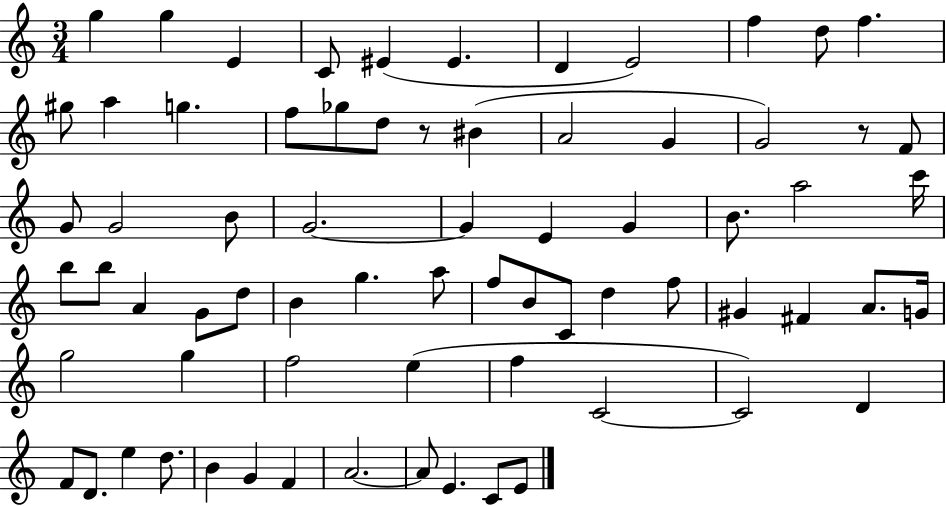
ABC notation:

X:1
T:
M:3/4
L:1/8
K:C
g2 g2 E2 | C (^E2 ^E3 | D2 E4) | f2 d f3 |
^g a2 =g3 | f _g d z (^B2 | A4 G2 | G4) z F |
G G4 B | G6- | G2 E2 G2 | B3/2 a4 c'/2 |
b b A2 G d | B2 g3 a | f B C d2 f | ^G2 ^F2 A3/2 =G/2 |
g4 g2 | f4 (e2 | f2 C4- | C4) D2 |
F D3/2 e2 d3/2 | B2 G2 F2 | A6- | A E3 C E |]